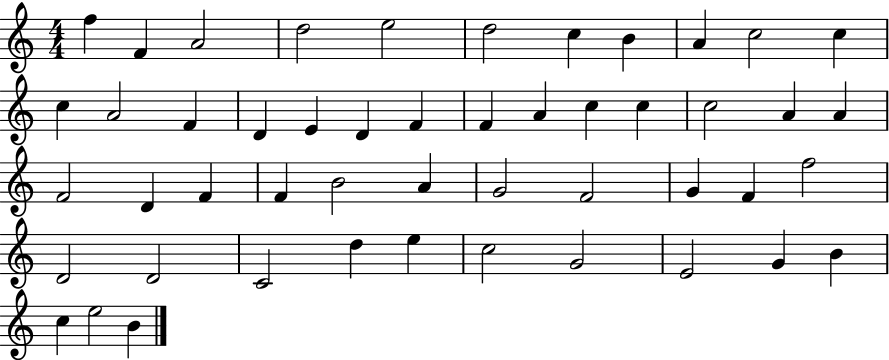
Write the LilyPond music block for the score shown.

{
  \clef treble
  \numericTimeSignature
  \time 4/4
  \key c \major
  f''4 f'4 a'2 | d''2 e''2 | d''2 c''4 b'4 | a'4 c''2 c''4 | \break c''4 a'2 f'4 | d'4 e'4 d'4 f'4 | f'4 a'4 c''4 c''4 | c''2 a'4 a'4 | \break f'2 d'4 f'4 | f'4 b'2 a'4 | g'2 f'2 | g'4 f'4 f''2 | \break d'2 d'2 | c'2 d''4 e''4 | c''2 g'2 | e'2 g'4 b'4 | \break c''4 e''2 b'4 | \bar "|."
}